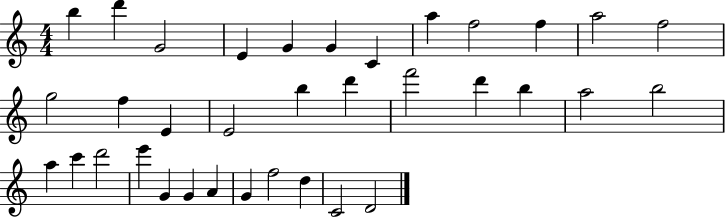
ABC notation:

X:1
T:
M:4/4
L:1/8
K:C
b2 d'2 G4 | E2 G2 G2 C2 | a2 f4 f2 | a4 f4 |
g4 f2 E2 | E4 b2 d'2 | f'4 d'2 b2 | a4 b4 |
a2 c'2 d'4 | e'2 G2 G2 A2 | G2 f4 d2 | C4 D4 |]